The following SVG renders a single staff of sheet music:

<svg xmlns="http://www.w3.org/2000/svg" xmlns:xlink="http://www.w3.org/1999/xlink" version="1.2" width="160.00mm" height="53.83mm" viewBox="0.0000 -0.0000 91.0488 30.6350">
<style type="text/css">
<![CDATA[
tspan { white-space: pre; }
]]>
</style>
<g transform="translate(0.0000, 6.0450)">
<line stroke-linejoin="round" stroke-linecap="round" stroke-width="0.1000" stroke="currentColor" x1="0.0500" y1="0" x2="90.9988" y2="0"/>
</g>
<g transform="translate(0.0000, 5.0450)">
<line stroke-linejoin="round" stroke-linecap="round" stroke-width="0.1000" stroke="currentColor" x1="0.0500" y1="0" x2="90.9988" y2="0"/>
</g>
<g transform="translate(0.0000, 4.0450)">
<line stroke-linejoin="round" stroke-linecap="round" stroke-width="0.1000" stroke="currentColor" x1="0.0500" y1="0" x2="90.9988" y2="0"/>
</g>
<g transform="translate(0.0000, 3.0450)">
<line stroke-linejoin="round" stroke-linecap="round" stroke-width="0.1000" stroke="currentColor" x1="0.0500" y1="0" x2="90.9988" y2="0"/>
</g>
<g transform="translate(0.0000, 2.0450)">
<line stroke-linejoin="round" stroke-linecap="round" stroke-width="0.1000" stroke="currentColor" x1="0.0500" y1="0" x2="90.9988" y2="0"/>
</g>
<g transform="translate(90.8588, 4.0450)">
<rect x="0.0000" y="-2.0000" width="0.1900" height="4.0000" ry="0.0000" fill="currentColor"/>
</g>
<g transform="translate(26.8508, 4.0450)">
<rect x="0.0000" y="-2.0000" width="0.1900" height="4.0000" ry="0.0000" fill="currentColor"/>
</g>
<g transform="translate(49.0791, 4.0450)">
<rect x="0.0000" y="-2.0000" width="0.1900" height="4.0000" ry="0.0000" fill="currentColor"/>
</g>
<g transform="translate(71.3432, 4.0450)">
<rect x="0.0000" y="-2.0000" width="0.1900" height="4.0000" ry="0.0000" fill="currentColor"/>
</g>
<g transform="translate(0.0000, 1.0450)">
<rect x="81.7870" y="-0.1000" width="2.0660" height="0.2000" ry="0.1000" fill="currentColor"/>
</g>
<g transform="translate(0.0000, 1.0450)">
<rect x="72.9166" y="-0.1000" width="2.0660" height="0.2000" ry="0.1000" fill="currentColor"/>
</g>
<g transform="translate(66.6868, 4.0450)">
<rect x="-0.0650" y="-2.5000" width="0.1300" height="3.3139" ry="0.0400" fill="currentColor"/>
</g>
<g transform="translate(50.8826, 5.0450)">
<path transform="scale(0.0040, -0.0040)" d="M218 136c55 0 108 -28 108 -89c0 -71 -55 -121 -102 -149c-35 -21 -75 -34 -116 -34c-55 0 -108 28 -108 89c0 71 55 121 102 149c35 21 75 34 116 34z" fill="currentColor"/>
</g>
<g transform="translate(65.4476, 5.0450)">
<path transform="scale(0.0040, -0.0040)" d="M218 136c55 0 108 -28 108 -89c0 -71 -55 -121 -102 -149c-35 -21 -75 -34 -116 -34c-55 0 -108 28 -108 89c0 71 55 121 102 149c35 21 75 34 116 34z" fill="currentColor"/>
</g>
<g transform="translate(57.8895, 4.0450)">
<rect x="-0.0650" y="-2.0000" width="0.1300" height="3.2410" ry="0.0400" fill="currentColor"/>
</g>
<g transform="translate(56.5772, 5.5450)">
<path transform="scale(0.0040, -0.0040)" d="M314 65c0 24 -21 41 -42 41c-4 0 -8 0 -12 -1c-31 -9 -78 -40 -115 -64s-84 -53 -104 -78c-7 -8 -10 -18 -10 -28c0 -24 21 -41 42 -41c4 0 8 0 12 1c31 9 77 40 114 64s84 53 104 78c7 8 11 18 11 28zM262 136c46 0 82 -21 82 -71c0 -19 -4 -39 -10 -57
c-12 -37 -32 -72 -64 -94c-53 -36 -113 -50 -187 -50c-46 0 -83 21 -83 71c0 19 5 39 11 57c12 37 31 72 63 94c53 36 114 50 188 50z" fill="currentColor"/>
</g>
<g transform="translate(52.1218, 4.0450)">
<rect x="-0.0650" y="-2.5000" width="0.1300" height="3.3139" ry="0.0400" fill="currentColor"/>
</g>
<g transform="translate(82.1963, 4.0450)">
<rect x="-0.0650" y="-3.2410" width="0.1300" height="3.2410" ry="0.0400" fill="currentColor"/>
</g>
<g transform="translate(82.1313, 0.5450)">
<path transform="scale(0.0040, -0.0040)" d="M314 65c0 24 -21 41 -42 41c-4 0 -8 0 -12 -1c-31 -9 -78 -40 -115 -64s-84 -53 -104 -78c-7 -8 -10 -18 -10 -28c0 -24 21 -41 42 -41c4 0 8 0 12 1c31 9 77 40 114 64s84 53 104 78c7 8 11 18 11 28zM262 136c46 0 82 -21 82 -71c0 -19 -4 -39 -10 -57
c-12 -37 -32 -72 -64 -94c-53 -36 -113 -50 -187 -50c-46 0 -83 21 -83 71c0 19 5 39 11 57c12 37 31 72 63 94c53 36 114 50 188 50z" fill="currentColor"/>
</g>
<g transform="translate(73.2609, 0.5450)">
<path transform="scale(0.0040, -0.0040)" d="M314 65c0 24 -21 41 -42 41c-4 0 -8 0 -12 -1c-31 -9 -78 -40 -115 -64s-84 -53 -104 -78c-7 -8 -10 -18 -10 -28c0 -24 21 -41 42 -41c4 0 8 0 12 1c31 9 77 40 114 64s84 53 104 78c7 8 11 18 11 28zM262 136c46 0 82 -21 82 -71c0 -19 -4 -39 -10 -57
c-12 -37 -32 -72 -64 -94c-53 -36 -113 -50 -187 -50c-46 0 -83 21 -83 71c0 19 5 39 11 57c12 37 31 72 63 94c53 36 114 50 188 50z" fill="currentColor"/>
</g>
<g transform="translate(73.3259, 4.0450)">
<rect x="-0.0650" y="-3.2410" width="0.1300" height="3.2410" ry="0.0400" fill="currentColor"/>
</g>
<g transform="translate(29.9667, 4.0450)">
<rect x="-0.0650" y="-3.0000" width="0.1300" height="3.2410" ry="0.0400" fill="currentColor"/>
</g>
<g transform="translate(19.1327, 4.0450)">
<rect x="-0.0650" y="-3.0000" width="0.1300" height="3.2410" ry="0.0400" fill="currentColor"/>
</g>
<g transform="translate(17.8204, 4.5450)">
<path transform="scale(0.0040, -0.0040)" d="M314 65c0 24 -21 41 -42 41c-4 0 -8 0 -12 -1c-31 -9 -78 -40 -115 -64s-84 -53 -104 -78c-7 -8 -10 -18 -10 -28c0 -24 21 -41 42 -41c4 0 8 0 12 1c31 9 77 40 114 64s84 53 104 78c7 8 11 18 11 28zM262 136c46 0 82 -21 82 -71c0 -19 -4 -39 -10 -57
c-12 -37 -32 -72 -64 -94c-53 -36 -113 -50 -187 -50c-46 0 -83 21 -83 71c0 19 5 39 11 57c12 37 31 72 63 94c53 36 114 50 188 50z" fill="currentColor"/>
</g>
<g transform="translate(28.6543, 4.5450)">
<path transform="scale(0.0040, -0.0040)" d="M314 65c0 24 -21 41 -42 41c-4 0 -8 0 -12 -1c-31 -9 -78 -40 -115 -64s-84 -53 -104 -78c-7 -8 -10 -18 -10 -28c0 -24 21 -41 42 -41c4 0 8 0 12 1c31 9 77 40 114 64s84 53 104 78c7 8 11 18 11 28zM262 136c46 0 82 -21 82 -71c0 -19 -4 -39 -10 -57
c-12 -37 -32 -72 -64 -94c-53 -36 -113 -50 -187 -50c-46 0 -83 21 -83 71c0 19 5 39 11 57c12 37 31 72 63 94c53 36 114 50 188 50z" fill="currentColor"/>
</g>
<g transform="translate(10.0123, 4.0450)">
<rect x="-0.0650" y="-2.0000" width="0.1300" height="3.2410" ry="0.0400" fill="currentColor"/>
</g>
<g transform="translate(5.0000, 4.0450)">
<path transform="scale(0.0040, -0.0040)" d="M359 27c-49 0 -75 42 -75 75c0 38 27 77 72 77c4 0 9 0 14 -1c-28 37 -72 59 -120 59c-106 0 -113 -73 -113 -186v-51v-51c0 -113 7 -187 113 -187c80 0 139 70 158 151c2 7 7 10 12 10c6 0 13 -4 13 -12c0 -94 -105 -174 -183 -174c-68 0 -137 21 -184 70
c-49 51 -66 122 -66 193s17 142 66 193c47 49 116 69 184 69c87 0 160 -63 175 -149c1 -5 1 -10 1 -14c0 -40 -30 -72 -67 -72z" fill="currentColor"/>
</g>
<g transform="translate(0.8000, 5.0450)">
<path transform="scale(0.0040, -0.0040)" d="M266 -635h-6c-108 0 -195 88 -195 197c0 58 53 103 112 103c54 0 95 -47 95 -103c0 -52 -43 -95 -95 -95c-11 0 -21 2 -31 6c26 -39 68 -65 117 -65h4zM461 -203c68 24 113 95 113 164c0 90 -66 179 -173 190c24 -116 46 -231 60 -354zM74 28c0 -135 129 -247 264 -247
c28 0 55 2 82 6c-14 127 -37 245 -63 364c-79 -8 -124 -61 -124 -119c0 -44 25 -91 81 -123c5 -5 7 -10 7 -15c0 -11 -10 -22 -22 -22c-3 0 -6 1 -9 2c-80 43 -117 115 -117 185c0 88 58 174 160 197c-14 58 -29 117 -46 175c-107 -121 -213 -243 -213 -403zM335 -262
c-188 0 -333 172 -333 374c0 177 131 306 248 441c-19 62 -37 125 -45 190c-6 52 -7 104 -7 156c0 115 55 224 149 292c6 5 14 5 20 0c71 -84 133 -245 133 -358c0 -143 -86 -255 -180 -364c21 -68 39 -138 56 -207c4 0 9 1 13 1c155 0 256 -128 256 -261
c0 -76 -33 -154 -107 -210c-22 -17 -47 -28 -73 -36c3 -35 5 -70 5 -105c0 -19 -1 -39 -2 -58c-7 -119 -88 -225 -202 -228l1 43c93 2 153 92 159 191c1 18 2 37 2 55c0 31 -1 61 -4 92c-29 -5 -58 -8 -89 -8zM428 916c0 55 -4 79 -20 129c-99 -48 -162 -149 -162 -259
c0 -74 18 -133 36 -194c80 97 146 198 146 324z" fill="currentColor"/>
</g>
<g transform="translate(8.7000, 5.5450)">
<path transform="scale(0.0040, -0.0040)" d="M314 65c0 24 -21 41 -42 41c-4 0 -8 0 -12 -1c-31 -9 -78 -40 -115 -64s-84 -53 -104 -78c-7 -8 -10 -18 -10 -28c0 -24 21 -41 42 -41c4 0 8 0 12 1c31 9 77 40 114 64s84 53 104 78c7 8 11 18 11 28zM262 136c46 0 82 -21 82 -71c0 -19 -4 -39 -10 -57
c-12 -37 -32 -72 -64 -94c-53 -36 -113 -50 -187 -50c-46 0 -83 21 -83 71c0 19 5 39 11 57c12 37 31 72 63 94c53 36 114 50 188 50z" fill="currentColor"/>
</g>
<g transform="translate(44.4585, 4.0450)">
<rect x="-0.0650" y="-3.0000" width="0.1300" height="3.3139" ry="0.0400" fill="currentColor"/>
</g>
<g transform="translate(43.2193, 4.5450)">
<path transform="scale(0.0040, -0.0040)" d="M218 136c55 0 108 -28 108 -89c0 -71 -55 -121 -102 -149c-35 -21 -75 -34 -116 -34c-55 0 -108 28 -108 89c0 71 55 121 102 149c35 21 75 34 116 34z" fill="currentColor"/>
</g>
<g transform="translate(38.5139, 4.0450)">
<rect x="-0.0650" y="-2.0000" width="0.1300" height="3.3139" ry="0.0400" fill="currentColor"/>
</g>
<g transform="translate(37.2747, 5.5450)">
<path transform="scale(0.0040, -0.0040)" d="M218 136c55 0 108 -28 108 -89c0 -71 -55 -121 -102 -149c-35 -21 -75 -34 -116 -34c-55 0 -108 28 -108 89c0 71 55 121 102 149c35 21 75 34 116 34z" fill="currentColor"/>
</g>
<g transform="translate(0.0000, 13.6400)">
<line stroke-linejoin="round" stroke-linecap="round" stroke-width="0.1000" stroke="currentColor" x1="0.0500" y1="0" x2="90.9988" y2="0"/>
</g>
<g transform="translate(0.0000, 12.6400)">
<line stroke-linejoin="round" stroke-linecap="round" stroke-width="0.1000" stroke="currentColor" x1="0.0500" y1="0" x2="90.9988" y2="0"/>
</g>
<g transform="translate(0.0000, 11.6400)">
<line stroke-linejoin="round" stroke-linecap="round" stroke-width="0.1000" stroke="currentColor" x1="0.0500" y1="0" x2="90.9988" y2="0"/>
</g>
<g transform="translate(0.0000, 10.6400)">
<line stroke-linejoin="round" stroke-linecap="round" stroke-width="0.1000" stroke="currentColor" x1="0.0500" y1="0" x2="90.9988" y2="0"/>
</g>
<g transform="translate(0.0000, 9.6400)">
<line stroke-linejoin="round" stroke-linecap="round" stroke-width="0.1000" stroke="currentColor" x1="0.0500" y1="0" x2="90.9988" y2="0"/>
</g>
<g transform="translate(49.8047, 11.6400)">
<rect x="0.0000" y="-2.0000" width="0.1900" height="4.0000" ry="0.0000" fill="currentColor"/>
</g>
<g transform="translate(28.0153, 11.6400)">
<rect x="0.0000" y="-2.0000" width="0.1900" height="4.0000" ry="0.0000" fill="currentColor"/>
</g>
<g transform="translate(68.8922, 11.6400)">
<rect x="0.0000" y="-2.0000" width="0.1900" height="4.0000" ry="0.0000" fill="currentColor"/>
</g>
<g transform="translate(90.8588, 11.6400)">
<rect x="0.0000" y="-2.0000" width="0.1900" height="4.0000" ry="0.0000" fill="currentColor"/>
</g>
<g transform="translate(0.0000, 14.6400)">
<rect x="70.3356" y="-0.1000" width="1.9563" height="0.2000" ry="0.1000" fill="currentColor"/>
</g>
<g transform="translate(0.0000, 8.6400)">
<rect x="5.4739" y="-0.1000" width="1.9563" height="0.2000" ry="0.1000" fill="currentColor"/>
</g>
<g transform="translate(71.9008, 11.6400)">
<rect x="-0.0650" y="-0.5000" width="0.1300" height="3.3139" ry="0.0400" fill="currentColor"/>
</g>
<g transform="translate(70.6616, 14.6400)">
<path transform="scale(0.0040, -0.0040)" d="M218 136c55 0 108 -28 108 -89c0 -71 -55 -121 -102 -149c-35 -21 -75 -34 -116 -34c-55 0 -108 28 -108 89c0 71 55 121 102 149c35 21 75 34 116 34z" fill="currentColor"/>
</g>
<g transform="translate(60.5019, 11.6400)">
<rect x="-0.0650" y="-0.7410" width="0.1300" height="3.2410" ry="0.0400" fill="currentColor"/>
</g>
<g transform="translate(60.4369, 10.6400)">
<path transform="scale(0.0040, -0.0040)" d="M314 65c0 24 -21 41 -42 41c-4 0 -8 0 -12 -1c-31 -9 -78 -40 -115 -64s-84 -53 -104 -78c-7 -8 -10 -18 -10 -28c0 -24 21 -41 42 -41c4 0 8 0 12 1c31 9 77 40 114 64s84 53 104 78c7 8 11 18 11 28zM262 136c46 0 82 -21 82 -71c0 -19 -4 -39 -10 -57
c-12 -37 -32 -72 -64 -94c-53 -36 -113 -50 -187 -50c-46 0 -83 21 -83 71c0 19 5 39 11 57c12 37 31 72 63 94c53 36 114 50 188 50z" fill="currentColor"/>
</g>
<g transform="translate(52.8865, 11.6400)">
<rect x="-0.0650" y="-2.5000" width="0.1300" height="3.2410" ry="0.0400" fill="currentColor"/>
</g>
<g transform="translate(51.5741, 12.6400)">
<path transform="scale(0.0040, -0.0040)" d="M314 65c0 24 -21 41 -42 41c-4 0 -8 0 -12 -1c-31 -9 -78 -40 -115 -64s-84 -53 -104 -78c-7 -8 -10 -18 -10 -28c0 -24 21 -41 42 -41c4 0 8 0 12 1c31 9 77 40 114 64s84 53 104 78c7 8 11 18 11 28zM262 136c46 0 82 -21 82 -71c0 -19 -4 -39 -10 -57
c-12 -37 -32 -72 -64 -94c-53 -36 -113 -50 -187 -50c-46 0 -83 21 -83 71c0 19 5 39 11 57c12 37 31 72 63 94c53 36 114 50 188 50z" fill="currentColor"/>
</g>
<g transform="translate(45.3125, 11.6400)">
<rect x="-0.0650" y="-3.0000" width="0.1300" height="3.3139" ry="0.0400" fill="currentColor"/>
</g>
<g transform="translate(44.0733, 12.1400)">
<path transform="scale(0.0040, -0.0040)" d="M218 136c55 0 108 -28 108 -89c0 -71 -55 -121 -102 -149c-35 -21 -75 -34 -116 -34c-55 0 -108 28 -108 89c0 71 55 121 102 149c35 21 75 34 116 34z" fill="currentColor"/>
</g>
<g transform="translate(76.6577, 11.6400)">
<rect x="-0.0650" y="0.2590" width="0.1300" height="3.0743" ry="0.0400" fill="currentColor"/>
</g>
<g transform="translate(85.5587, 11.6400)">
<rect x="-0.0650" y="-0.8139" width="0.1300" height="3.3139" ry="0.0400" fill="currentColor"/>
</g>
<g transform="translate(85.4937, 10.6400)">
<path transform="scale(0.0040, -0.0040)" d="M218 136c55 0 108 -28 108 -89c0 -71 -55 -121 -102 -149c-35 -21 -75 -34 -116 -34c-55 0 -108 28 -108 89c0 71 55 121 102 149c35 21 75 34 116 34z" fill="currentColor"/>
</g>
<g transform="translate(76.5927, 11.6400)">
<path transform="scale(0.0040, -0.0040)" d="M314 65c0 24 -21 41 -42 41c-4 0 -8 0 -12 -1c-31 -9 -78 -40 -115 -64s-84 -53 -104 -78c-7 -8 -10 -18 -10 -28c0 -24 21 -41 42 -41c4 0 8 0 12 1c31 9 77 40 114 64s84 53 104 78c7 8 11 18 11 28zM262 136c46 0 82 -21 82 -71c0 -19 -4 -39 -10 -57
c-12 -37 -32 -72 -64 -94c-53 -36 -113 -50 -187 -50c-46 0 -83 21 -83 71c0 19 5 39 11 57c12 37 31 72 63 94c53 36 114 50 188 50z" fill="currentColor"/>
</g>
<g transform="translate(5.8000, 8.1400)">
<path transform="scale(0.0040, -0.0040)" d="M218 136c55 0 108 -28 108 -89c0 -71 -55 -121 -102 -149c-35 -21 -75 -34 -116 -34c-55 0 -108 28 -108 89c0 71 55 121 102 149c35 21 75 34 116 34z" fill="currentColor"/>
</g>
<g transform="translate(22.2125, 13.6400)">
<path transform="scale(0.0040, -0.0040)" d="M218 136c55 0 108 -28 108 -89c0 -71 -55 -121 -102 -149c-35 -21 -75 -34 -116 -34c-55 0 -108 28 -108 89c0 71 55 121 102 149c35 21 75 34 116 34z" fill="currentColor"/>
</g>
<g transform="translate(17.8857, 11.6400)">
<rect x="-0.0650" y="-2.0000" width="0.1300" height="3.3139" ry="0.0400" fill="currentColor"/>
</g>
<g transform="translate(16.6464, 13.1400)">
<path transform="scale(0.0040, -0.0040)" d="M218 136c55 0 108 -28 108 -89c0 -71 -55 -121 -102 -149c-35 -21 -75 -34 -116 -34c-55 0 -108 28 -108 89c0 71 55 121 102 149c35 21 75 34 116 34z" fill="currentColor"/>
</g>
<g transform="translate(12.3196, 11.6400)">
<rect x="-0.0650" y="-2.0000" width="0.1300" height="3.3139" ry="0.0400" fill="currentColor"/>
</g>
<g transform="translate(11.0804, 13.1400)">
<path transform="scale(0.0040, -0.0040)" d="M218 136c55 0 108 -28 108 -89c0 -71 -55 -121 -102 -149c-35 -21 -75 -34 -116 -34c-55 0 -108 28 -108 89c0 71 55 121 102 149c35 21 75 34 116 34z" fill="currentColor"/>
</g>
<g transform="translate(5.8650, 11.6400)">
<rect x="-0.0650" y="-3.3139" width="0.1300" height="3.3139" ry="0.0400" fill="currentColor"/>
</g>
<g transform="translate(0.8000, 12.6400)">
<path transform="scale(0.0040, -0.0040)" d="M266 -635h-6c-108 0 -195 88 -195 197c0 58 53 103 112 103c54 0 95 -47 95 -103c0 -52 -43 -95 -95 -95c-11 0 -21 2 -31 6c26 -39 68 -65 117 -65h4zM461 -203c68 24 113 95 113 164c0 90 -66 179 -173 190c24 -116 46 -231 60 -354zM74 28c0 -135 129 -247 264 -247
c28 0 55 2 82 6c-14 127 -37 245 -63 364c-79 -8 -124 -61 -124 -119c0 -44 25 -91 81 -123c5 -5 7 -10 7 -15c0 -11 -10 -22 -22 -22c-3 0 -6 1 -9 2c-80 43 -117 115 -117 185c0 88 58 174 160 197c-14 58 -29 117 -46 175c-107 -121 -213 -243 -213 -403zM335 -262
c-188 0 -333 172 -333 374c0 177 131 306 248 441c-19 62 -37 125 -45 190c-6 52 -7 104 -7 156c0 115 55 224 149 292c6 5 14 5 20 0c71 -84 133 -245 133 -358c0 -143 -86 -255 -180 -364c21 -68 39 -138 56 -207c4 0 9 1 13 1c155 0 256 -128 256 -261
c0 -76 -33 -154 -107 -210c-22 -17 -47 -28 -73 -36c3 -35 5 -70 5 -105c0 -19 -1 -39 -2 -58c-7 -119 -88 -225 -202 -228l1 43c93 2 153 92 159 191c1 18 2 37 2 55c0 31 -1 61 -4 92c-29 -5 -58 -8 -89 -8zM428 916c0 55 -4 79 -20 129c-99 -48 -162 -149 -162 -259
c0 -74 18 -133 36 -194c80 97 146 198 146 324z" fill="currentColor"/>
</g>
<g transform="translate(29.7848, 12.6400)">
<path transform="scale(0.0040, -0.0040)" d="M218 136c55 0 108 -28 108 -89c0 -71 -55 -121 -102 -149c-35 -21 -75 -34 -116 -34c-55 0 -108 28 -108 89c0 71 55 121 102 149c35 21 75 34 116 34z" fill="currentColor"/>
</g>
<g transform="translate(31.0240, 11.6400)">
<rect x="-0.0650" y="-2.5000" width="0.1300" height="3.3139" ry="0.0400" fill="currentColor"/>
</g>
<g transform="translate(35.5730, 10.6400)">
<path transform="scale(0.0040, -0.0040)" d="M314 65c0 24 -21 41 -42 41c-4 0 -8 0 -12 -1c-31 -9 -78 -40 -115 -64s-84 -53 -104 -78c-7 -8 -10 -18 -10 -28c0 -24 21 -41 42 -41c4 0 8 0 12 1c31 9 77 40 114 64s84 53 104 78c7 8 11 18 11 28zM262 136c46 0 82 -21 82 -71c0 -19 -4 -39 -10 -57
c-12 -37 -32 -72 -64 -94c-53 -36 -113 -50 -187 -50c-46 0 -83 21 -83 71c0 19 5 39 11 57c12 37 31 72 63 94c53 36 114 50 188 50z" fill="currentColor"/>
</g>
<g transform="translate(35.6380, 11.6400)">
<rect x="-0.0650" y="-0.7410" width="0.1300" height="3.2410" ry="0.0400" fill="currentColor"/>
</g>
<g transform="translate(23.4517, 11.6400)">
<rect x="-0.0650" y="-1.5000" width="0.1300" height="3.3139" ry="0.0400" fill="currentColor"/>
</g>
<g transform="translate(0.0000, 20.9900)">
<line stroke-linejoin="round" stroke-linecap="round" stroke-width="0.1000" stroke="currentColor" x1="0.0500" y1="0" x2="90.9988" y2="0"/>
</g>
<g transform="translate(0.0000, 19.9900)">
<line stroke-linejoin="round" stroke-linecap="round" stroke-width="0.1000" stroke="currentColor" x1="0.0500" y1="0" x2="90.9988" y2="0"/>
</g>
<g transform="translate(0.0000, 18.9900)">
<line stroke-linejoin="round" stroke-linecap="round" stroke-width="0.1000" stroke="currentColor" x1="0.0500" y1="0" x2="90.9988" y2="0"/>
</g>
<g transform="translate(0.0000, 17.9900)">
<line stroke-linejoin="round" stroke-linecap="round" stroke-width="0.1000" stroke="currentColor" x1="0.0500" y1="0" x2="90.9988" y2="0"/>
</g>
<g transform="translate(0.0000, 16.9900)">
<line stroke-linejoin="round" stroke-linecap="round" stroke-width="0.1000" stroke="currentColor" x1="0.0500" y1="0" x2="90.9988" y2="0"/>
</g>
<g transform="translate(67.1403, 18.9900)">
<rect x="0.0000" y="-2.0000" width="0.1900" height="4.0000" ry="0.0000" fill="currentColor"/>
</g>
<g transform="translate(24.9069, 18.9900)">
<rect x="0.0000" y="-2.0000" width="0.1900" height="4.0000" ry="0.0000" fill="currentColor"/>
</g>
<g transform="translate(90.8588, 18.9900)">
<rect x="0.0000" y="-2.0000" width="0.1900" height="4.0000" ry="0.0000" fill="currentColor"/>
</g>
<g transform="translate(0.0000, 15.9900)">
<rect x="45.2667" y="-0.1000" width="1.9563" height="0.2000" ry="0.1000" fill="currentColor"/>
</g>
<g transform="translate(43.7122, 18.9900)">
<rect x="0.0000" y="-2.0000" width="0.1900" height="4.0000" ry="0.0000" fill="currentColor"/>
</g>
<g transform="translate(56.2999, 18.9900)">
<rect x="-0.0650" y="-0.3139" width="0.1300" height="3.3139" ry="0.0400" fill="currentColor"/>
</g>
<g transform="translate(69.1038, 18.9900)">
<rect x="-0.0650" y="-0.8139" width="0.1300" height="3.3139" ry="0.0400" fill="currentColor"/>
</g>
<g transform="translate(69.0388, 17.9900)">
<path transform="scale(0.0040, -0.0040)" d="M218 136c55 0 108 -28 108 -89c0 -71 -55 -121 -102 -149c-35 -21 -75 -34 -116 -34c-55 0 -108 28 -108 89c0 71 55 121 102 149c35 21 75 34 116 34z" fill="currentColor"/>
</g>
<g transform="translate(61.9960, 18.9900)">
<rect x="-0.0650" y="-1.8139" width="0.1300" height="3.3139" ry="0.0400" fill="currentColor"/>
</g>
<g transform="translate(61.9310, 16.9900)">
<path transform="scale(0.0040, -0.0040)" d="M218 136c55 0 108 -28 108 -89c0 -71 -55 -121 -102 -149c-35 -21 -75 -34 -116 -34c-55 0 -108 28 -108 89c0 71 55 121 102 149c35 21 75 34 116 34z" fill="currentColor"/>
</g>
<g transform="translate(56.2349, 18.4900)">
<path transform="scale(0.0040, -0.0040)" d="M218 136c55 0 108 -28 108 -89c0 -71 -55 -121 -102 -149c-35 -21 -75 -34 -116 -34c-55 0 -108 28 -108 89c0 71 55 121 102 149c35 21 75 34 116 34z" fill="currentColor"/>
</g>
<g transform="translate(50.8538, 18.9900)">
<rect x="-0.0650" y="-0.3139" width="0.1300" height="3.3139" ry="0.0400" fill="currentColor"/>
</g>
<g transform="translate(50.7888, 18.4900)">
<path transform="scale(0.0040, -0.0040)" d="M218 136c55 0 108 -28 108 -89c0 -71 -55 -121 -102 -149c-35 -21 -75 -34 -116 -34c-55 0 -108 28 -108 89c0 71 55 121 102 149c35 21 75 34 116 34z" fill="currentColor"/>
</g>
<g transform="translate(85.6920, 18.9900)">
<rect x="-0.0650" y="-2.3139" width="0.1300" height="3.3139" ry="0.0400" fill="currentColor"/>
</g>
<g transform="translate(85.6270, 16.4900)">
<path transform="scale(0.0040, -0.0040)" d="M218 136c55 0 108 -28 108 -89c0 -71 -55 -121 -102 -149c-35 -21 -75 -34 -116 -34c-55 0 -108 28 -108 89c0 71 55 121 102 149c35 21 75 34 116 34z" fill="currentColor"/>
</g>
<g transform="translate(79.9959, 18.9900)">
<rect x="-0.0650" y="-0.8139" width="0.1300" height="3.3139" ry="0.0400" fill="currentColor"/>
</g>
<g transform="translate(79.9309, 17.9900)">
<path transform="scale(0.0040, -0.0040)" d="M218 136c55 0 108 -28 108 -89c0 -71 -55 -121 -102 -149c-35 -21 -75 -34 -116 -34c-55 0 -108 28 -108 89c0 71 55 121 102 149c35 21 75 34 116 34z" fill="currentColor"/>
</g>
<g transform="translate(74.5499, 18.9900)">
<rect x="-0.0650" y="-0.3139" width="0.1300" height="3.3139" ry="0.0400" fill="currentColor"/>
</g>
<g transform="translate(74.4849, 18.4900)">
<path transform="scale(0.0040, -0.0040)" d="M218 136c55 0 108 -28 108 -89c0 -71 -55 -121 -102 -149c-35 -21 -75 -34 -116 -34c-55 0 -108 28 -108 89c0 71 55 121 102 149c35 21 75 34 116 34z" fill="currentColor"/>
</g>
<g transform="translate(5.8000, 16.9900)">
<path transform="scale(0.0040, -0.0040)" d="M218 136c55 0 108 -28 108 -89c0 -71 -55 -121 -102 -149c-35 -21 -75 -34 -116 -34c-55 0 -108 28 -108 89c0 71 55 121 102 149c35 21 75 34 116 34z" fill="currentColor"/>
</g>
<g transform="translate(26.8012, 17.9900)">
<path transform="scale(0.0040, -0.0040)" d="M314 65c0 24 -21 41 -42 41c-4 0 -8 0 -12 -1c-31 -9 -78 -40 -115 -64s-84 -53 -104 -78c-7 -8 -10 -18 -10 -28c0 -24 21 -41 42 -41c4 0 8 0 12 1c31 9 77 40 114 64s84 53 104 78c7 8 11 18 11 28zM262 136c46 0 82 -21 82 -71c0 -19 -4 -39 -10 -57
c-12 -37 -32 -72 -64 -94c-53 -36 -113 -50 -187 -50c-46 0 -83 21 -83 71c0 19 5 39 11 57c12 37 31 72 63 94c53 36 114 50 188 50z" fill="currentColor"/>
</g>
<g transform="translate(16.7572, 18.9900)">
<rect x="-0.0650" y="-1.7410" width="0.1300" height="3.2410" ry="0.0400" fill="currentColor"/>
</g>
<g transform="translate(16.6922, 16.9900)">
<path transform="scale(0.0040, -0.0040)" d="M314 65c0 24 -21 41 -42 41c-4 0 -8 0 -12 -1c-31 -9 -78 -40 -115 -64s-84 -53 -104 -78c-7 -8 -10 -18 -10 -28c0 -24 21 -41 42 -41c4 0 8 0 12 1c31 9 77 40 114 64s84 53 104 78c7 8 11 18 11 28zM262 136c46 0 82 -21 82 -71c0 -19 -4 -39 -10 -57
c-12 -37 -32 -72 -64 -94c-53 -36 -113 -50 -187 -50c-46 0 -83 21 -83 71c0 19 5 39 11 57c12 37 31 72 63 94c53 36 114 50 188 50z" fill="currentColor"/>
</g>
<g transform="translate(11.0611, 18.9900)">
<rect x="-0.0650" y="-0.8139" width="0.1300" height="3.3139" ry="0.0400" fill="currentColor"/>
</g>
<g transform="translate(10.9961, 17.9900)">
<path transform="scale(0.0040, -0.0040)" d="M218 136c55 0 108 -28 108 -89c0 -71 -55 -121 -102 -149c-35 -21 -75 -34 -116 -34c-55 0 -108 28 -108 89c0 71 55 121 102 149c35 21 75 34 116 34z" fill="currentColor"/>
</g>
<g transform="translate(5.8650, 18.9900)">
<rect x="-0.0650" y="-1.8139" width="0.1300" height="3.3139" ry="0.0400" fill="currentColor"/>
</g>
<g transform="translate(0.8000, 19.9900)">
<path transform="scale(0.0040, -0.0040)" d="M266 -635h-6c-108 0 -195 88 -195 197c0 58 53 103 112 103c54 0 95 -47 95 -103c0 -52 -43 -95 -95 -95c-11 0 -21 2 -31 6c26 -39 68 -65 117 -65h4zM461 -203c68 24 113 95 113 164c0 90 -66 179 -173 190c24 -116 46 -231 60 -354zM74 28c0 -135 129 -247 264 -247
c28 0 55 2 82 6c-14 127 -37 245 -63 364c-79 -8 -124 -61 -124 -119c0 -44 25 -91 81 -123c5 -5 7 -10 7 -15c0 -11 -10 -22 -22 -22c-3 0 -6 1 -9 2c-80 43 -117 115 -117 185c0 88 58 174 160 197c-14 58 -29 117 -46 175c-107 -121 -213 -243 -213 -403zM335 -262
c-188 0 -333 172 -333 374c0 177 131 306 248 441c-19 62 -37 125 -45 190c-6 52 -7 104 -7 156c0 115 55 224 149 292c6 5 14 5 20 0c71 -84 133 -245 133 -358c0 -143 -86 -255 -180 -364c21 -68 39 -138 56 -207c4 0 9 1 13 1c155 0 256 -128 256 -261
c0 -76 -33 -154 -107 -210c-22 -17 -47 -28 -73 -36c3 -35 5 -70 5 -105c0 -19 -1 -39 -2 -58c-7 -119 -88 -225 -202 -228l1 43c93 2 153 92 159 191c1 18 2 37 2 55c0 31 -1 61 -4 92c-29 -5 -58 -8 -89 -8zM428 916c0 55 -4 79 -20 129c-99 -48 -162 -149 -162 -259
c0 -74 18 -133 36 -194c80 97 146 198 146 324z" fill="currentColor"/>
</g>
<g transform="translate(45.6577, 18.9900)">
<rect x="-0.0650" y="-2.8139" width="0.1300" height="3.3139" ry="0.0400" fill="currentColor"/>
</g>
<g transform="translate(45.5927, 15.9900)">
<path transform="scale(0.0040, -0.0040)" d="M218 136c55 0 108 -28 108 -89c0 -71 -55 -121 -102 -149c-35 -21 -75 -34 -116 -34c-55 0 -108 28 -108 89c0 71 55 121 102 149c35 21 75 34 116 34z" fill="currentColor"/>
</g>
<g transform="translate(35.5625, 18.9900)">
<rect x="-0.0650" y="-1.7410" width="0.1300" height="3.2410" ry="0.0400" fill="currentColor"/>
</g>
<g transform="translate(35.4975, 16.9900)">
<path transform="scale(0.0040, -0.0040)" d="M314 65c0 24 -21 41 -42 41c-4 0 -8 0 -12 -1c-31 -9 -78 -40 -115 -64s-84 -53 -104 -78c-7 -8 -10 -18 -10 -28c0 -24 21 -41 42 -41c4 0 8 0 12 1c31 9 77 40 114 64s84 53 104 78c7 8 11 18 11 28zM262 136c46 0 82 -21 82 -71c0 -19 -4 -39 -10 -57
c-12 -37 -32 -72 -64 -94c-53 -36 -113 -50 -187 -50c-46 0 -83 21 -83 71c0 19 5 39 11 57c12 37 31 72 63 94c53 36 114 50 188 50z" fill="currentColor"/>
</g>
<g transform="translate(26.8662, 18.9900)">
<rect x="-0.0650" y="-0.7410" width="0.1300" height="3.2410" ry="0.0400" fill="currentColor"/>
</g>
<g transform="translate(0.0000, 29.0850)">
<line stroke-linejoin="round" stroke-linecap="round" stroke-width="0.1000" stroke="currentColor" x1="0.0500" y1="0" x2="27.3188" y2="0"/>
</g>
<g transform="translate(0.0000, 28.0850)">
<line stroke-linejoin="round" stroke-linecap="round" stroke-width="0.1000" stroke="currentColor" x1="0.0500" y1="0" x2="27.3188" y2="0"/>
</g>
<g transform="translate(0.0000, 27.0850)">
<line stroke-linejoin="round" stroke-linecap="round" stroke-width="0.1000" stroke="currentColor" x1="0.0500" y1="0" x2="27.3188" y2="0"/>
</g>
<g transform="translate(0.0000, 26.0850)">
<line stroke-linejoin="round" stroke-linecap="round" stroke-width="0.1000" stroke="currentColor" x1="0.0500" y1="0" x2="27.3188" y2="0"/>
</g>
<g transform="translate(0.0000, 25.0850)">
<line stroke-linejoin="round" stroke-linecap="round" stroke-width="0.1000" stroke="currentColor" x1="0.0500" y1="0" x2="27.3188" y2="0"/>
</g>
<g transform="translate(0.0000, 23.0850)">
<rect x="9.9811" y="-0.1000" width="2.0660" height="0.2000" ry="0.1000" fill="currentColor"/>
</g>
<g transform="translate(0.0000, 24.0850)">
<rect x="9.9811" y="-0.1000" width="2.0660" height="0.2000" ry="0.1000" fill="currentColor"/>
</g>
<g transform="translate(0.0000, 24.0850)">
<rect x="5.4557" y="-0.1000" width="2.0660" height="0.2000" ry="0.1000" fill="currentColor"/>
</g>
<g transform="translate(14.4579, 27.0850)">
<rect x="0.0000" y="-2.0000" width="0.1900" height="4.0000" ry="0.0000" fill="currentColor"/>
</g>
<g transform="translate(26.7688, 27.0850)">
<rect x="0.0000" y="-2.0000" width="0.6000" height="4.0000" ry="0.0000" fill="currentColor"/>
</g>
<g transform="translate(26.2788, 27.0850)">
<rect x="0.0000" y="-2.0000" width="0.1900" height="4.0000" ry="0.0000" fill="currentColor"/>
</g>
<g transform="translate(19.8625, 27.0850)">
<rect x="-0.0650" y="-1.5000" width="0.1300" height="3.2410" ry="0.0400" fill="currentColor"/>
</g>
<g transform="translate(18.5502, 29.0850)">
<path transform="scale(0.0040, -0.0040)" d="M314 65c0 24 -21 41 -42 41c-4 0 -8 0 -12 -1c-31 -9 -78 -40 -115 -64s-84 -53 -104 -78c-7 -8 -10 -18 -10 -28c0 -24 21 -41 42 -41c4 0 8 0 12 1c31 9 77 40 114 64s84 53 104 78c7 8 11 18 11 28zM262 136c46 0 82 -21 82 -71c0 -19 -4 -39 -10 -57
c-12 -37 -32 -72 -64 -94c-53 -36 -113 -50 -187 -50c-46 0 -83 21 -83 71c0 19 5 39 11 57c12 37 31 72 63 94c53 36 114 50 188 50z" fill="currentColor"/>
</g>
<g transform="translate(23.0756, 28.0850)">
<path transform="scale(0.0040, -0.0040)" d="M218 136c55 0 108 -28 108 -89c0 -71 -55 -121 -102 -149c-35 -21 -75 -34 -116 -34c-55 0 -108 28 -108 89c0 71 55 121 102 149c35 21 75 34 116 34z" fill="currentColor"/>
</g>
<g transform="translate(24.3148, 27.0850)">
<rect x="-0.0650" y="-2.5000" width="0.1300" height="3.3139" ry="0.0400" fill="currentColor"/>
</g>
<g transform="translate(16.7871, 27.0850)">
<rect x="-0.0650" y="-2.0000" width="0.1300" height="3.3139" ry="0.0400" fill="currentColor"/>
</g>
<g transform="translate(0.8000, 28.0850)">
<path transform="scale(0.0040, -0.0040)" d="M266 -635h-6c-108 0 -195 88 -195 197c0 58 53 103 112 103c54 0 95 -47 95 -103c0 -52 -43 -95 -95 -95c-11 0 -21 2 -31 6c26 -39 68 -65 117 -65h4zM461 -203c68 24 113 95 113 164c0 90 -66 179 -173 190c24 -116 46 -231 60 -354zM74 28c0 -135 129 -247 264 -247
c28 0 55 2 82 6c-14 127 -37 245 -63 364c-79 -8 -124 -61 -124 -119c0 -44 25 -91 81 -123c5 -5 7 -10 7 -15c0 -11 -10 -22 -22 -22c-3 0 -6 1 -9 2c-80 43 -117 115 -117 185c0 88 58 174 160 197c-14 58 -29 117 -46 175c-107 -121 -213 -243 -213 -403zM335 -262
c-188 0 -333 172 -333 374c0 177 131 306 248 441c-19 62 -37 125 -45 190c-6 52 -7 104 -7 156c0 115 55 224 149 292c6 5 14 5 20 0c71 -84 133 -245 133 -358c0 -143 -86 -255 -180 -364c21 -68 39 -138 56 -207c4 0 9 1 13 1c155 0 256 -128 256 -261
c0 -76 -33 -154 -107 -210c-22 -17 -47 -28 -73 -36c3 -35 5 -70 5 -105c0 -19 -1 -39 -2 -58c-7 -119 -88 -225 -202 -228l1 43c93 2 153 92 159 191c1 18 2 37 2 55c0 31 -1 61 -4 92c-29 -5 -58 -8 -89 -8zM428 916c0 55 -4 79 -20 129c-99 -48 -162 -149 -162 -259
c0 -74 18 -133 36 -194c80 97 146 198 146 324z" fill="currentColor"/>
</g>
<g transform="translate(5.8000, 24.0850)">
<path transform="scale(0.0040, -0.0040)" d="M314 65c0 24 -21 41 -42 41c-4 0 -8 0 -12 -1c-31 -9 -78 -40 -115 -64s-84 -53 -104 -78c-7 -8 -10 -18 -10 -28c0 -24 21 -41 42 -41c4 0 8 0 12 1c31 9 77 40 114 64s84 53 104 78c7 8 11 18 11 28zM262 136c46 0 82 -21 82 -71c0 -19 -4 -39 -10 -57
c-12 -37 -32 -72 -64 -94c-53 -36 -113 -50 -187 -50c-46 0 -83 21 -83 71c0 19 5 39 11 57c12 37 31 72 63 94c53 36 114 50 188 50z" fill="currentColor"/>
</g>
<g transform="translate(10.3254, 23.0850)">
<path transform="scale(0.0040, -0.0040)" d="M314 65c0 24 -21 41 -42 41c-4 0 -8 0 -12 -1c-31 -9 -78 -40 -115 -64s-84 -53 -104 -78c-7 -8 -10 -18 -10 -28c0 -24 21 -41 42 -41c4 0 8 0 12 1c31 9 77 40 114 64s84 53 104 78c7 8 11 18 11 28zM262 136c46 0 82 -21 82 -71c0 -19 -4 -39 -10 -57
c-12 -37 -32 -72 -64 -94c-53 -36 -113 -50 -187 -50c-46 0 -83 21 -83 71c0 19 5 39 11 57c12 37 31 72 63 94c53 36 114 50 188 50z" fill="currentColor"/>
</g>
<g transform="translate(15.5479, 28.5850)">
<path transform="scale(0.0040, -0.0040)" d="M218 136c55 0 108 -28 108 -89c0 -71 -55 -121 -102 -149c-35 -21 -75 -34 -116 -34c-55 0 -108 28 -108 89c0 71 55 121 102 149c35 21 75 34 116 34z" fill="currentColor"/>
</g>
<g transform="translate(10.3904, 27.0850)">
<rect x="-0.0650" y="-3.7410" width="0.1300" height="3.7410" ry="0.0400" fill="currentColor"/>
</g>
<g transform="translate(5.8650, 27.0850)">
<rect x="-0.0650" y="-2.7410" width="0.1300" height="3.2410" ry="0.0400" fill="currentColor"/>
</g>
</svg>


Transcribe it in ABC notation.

X:1
T:
M:C
L:1/8
K:C
F4 A4 | A4 F2 A2 | G2 F4 G2 | b4 b4 |
b2 F2 F2 E2 | G2 d4 A2 | G4 d4 | C2 B4 d2 |
f2 d2 f4 | d4 f4 | a2 c2 c2 f2 | d2 c2 d2 g2 |
a4 c'4 | F2 E4 G2 |]